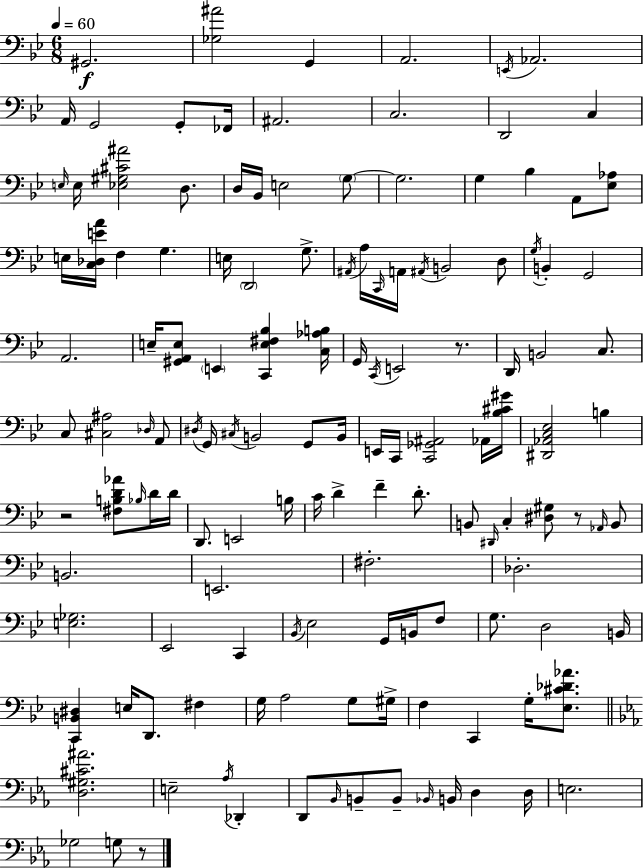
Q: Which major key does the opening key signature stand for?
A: Bb major